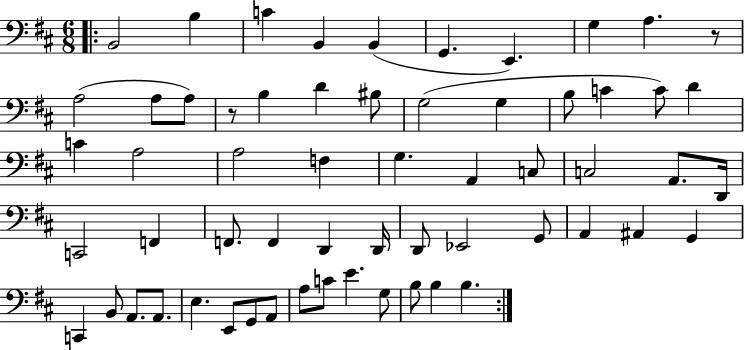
B2/h B3/q C4/q B2/q B2/q G2/q. E2/q. G3/q A3/q. R/e A3/h A3/e A3/e R/e B3/q D4/q B#3/e G3/h G3/q B3/e C4/q C4/e D4/q C4/q A3/h A3/h F3/q G3/q. A2/q C3/e C3/h A2/e. D2/s C2/h F2/q F2/e. F2/q D2/q D2/s D2/e Eb2/h G2/e A2/q A#2/q G2/q C2/q B2/e A2/e. A2/e. E3/q. E2/e G2/e A2/e A3/e C4/e E4/q. G3/e B3/e B3/q B3/q.